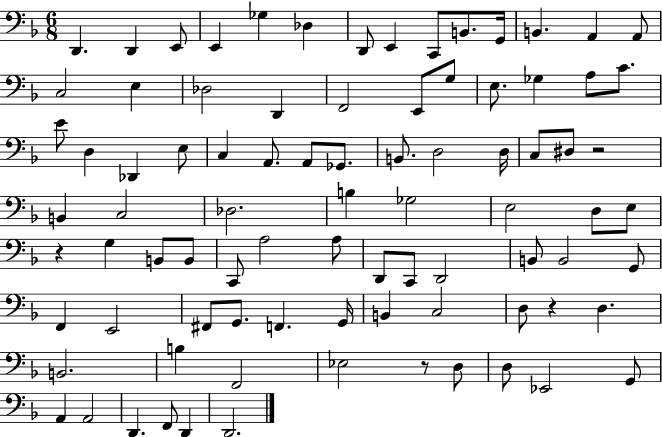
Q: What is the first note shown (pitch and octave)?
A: D2